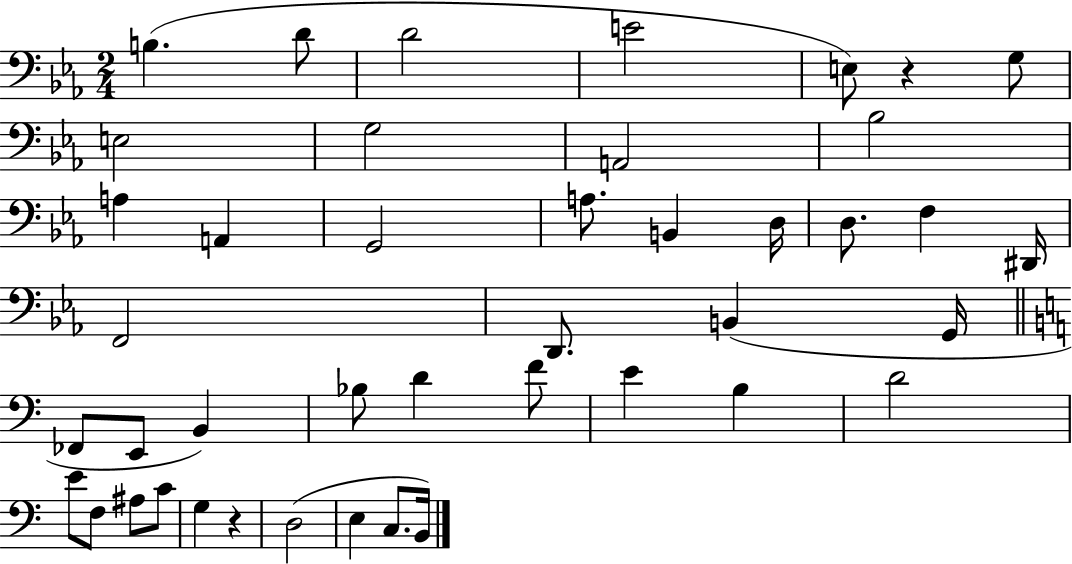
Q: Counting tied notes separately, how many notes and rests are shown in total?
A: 43